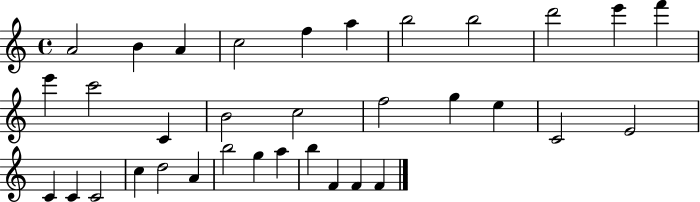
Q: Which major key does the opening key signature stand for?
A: C major